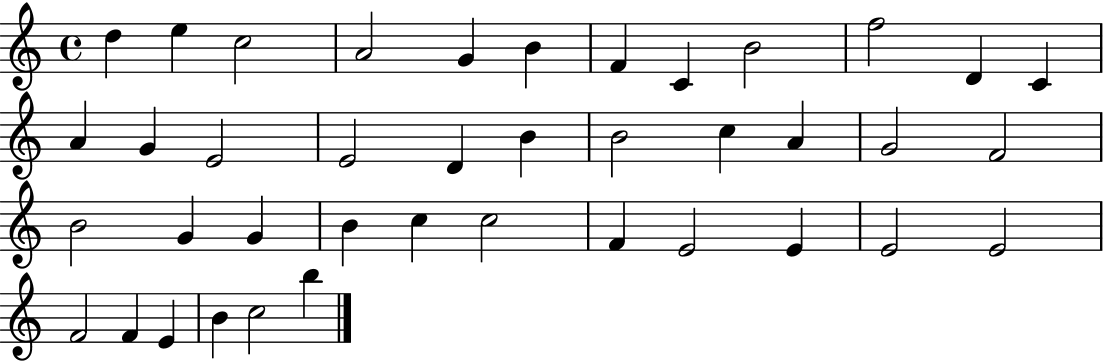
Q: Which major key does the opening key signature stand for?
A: C major